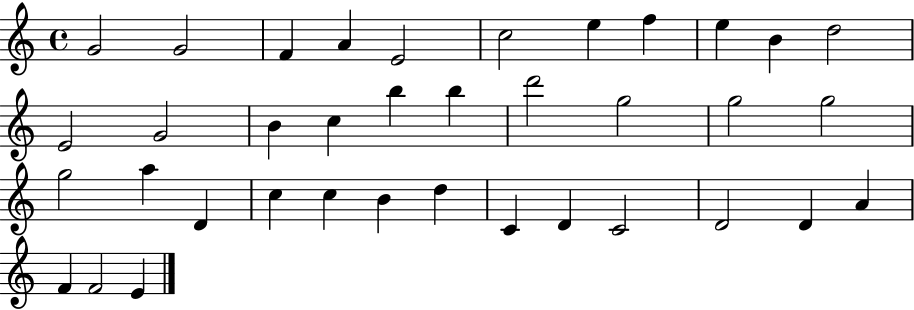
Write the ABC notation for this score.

X:1
T:
M:C
L:1/8
K:C
G4 G4 | F2 A2 E4 | c4 e2 f2 | e2 B2 d4 |
E4 G4 | B2 c2 b2 b2 | d'4 g4 | g4 g4 |
g4 a2 D2 | c2 c2 B2 d2 | C2 D2 C4 | D4 D2 A2 |
F2 F4 E2 |]